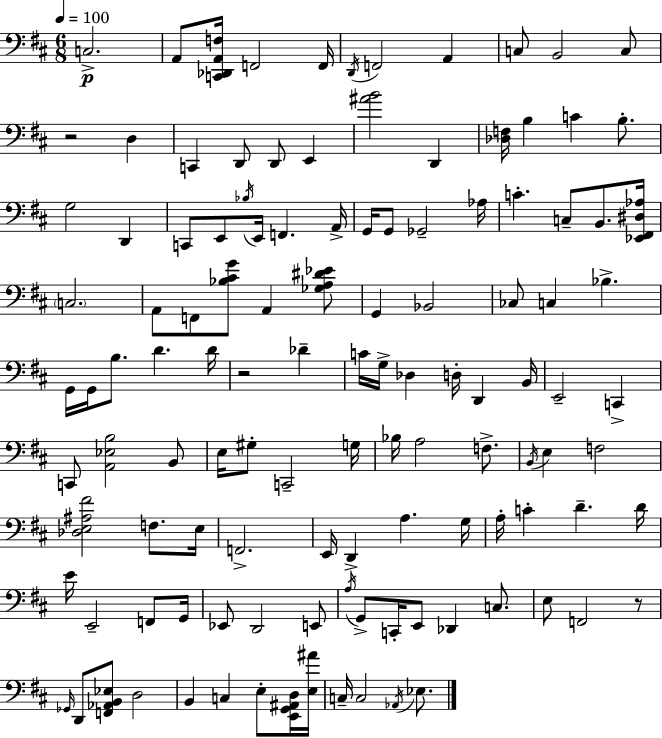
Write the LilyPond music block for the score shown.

{
  \clef bass
  \numericTimeSignature
  \time 6/8
  \key d \major
  \tempo 4 = 100
  c2.->\p | a,8 <c, des, a, f>16 f,2 f,16 | \acciaccatura { d,16 } f,2 a,4 | c8 b,2 c8 | \break r2 d4 | c,4 d,8 d,8 e,4 | <ais' b'>2 d,4 | <des f>16 b4 c'4 b8.-. | \break g2 d,4 | c,8 e,8 \acciaccatura { bes16 } e,16 f,4. a,16-> | g,16 g,8 ges,2-- aes16 | c'4.-. c8-- b,8. <ees, fis, dis aes>16 | \break \parenthesize c2. | a,8 f,8 <bes cis' g'>8 a,4 <ges a dis' ees'>8 | g,4 bes,2 | ces8 c4 bes4.-> | \break g,16 g,16 b8. d'4. d'16 | r2 des'4-- | c'16 g16-> des4 d16-. d,4 b,16 | e,2-- c,4-> | \break c,8 <a, ees b>2 b,8 | e16 gis8-. c,2-- g16 | bes16 a2 f8.-> | \acciaccatura { b,16 } e4 f2 | \break <des e ais fis'>2 f8. e16 | f,2.-> | e,16 d,4-> a4. g16 | a16-. c'4-. d'4.-- d'16 | \break e'16 e,2-- f,8 g,16 | ees,8 d,2 e,8 | \acciaccatura { a16 } g,8-> c,16-. e,8 des,4 c8. | e8 f,2 r8 | \break \grace { ges,16 } d,8 <f, aes, b, ees>8 d2 | b,4 c4 e8-. <e, g, ais, d>16 <e ais'>16 | c16-- c2 \acciaccatura { aes,16 } ees8. | \bar "|."
}